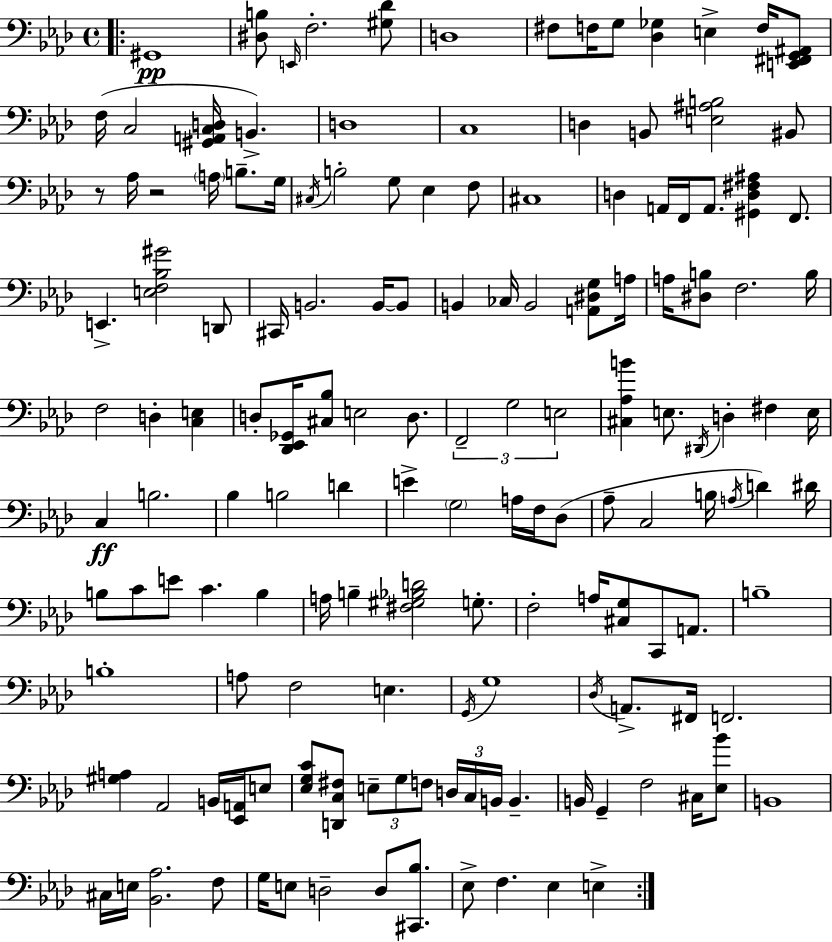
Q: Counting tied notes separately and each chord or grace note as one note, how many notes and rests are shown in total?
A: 148